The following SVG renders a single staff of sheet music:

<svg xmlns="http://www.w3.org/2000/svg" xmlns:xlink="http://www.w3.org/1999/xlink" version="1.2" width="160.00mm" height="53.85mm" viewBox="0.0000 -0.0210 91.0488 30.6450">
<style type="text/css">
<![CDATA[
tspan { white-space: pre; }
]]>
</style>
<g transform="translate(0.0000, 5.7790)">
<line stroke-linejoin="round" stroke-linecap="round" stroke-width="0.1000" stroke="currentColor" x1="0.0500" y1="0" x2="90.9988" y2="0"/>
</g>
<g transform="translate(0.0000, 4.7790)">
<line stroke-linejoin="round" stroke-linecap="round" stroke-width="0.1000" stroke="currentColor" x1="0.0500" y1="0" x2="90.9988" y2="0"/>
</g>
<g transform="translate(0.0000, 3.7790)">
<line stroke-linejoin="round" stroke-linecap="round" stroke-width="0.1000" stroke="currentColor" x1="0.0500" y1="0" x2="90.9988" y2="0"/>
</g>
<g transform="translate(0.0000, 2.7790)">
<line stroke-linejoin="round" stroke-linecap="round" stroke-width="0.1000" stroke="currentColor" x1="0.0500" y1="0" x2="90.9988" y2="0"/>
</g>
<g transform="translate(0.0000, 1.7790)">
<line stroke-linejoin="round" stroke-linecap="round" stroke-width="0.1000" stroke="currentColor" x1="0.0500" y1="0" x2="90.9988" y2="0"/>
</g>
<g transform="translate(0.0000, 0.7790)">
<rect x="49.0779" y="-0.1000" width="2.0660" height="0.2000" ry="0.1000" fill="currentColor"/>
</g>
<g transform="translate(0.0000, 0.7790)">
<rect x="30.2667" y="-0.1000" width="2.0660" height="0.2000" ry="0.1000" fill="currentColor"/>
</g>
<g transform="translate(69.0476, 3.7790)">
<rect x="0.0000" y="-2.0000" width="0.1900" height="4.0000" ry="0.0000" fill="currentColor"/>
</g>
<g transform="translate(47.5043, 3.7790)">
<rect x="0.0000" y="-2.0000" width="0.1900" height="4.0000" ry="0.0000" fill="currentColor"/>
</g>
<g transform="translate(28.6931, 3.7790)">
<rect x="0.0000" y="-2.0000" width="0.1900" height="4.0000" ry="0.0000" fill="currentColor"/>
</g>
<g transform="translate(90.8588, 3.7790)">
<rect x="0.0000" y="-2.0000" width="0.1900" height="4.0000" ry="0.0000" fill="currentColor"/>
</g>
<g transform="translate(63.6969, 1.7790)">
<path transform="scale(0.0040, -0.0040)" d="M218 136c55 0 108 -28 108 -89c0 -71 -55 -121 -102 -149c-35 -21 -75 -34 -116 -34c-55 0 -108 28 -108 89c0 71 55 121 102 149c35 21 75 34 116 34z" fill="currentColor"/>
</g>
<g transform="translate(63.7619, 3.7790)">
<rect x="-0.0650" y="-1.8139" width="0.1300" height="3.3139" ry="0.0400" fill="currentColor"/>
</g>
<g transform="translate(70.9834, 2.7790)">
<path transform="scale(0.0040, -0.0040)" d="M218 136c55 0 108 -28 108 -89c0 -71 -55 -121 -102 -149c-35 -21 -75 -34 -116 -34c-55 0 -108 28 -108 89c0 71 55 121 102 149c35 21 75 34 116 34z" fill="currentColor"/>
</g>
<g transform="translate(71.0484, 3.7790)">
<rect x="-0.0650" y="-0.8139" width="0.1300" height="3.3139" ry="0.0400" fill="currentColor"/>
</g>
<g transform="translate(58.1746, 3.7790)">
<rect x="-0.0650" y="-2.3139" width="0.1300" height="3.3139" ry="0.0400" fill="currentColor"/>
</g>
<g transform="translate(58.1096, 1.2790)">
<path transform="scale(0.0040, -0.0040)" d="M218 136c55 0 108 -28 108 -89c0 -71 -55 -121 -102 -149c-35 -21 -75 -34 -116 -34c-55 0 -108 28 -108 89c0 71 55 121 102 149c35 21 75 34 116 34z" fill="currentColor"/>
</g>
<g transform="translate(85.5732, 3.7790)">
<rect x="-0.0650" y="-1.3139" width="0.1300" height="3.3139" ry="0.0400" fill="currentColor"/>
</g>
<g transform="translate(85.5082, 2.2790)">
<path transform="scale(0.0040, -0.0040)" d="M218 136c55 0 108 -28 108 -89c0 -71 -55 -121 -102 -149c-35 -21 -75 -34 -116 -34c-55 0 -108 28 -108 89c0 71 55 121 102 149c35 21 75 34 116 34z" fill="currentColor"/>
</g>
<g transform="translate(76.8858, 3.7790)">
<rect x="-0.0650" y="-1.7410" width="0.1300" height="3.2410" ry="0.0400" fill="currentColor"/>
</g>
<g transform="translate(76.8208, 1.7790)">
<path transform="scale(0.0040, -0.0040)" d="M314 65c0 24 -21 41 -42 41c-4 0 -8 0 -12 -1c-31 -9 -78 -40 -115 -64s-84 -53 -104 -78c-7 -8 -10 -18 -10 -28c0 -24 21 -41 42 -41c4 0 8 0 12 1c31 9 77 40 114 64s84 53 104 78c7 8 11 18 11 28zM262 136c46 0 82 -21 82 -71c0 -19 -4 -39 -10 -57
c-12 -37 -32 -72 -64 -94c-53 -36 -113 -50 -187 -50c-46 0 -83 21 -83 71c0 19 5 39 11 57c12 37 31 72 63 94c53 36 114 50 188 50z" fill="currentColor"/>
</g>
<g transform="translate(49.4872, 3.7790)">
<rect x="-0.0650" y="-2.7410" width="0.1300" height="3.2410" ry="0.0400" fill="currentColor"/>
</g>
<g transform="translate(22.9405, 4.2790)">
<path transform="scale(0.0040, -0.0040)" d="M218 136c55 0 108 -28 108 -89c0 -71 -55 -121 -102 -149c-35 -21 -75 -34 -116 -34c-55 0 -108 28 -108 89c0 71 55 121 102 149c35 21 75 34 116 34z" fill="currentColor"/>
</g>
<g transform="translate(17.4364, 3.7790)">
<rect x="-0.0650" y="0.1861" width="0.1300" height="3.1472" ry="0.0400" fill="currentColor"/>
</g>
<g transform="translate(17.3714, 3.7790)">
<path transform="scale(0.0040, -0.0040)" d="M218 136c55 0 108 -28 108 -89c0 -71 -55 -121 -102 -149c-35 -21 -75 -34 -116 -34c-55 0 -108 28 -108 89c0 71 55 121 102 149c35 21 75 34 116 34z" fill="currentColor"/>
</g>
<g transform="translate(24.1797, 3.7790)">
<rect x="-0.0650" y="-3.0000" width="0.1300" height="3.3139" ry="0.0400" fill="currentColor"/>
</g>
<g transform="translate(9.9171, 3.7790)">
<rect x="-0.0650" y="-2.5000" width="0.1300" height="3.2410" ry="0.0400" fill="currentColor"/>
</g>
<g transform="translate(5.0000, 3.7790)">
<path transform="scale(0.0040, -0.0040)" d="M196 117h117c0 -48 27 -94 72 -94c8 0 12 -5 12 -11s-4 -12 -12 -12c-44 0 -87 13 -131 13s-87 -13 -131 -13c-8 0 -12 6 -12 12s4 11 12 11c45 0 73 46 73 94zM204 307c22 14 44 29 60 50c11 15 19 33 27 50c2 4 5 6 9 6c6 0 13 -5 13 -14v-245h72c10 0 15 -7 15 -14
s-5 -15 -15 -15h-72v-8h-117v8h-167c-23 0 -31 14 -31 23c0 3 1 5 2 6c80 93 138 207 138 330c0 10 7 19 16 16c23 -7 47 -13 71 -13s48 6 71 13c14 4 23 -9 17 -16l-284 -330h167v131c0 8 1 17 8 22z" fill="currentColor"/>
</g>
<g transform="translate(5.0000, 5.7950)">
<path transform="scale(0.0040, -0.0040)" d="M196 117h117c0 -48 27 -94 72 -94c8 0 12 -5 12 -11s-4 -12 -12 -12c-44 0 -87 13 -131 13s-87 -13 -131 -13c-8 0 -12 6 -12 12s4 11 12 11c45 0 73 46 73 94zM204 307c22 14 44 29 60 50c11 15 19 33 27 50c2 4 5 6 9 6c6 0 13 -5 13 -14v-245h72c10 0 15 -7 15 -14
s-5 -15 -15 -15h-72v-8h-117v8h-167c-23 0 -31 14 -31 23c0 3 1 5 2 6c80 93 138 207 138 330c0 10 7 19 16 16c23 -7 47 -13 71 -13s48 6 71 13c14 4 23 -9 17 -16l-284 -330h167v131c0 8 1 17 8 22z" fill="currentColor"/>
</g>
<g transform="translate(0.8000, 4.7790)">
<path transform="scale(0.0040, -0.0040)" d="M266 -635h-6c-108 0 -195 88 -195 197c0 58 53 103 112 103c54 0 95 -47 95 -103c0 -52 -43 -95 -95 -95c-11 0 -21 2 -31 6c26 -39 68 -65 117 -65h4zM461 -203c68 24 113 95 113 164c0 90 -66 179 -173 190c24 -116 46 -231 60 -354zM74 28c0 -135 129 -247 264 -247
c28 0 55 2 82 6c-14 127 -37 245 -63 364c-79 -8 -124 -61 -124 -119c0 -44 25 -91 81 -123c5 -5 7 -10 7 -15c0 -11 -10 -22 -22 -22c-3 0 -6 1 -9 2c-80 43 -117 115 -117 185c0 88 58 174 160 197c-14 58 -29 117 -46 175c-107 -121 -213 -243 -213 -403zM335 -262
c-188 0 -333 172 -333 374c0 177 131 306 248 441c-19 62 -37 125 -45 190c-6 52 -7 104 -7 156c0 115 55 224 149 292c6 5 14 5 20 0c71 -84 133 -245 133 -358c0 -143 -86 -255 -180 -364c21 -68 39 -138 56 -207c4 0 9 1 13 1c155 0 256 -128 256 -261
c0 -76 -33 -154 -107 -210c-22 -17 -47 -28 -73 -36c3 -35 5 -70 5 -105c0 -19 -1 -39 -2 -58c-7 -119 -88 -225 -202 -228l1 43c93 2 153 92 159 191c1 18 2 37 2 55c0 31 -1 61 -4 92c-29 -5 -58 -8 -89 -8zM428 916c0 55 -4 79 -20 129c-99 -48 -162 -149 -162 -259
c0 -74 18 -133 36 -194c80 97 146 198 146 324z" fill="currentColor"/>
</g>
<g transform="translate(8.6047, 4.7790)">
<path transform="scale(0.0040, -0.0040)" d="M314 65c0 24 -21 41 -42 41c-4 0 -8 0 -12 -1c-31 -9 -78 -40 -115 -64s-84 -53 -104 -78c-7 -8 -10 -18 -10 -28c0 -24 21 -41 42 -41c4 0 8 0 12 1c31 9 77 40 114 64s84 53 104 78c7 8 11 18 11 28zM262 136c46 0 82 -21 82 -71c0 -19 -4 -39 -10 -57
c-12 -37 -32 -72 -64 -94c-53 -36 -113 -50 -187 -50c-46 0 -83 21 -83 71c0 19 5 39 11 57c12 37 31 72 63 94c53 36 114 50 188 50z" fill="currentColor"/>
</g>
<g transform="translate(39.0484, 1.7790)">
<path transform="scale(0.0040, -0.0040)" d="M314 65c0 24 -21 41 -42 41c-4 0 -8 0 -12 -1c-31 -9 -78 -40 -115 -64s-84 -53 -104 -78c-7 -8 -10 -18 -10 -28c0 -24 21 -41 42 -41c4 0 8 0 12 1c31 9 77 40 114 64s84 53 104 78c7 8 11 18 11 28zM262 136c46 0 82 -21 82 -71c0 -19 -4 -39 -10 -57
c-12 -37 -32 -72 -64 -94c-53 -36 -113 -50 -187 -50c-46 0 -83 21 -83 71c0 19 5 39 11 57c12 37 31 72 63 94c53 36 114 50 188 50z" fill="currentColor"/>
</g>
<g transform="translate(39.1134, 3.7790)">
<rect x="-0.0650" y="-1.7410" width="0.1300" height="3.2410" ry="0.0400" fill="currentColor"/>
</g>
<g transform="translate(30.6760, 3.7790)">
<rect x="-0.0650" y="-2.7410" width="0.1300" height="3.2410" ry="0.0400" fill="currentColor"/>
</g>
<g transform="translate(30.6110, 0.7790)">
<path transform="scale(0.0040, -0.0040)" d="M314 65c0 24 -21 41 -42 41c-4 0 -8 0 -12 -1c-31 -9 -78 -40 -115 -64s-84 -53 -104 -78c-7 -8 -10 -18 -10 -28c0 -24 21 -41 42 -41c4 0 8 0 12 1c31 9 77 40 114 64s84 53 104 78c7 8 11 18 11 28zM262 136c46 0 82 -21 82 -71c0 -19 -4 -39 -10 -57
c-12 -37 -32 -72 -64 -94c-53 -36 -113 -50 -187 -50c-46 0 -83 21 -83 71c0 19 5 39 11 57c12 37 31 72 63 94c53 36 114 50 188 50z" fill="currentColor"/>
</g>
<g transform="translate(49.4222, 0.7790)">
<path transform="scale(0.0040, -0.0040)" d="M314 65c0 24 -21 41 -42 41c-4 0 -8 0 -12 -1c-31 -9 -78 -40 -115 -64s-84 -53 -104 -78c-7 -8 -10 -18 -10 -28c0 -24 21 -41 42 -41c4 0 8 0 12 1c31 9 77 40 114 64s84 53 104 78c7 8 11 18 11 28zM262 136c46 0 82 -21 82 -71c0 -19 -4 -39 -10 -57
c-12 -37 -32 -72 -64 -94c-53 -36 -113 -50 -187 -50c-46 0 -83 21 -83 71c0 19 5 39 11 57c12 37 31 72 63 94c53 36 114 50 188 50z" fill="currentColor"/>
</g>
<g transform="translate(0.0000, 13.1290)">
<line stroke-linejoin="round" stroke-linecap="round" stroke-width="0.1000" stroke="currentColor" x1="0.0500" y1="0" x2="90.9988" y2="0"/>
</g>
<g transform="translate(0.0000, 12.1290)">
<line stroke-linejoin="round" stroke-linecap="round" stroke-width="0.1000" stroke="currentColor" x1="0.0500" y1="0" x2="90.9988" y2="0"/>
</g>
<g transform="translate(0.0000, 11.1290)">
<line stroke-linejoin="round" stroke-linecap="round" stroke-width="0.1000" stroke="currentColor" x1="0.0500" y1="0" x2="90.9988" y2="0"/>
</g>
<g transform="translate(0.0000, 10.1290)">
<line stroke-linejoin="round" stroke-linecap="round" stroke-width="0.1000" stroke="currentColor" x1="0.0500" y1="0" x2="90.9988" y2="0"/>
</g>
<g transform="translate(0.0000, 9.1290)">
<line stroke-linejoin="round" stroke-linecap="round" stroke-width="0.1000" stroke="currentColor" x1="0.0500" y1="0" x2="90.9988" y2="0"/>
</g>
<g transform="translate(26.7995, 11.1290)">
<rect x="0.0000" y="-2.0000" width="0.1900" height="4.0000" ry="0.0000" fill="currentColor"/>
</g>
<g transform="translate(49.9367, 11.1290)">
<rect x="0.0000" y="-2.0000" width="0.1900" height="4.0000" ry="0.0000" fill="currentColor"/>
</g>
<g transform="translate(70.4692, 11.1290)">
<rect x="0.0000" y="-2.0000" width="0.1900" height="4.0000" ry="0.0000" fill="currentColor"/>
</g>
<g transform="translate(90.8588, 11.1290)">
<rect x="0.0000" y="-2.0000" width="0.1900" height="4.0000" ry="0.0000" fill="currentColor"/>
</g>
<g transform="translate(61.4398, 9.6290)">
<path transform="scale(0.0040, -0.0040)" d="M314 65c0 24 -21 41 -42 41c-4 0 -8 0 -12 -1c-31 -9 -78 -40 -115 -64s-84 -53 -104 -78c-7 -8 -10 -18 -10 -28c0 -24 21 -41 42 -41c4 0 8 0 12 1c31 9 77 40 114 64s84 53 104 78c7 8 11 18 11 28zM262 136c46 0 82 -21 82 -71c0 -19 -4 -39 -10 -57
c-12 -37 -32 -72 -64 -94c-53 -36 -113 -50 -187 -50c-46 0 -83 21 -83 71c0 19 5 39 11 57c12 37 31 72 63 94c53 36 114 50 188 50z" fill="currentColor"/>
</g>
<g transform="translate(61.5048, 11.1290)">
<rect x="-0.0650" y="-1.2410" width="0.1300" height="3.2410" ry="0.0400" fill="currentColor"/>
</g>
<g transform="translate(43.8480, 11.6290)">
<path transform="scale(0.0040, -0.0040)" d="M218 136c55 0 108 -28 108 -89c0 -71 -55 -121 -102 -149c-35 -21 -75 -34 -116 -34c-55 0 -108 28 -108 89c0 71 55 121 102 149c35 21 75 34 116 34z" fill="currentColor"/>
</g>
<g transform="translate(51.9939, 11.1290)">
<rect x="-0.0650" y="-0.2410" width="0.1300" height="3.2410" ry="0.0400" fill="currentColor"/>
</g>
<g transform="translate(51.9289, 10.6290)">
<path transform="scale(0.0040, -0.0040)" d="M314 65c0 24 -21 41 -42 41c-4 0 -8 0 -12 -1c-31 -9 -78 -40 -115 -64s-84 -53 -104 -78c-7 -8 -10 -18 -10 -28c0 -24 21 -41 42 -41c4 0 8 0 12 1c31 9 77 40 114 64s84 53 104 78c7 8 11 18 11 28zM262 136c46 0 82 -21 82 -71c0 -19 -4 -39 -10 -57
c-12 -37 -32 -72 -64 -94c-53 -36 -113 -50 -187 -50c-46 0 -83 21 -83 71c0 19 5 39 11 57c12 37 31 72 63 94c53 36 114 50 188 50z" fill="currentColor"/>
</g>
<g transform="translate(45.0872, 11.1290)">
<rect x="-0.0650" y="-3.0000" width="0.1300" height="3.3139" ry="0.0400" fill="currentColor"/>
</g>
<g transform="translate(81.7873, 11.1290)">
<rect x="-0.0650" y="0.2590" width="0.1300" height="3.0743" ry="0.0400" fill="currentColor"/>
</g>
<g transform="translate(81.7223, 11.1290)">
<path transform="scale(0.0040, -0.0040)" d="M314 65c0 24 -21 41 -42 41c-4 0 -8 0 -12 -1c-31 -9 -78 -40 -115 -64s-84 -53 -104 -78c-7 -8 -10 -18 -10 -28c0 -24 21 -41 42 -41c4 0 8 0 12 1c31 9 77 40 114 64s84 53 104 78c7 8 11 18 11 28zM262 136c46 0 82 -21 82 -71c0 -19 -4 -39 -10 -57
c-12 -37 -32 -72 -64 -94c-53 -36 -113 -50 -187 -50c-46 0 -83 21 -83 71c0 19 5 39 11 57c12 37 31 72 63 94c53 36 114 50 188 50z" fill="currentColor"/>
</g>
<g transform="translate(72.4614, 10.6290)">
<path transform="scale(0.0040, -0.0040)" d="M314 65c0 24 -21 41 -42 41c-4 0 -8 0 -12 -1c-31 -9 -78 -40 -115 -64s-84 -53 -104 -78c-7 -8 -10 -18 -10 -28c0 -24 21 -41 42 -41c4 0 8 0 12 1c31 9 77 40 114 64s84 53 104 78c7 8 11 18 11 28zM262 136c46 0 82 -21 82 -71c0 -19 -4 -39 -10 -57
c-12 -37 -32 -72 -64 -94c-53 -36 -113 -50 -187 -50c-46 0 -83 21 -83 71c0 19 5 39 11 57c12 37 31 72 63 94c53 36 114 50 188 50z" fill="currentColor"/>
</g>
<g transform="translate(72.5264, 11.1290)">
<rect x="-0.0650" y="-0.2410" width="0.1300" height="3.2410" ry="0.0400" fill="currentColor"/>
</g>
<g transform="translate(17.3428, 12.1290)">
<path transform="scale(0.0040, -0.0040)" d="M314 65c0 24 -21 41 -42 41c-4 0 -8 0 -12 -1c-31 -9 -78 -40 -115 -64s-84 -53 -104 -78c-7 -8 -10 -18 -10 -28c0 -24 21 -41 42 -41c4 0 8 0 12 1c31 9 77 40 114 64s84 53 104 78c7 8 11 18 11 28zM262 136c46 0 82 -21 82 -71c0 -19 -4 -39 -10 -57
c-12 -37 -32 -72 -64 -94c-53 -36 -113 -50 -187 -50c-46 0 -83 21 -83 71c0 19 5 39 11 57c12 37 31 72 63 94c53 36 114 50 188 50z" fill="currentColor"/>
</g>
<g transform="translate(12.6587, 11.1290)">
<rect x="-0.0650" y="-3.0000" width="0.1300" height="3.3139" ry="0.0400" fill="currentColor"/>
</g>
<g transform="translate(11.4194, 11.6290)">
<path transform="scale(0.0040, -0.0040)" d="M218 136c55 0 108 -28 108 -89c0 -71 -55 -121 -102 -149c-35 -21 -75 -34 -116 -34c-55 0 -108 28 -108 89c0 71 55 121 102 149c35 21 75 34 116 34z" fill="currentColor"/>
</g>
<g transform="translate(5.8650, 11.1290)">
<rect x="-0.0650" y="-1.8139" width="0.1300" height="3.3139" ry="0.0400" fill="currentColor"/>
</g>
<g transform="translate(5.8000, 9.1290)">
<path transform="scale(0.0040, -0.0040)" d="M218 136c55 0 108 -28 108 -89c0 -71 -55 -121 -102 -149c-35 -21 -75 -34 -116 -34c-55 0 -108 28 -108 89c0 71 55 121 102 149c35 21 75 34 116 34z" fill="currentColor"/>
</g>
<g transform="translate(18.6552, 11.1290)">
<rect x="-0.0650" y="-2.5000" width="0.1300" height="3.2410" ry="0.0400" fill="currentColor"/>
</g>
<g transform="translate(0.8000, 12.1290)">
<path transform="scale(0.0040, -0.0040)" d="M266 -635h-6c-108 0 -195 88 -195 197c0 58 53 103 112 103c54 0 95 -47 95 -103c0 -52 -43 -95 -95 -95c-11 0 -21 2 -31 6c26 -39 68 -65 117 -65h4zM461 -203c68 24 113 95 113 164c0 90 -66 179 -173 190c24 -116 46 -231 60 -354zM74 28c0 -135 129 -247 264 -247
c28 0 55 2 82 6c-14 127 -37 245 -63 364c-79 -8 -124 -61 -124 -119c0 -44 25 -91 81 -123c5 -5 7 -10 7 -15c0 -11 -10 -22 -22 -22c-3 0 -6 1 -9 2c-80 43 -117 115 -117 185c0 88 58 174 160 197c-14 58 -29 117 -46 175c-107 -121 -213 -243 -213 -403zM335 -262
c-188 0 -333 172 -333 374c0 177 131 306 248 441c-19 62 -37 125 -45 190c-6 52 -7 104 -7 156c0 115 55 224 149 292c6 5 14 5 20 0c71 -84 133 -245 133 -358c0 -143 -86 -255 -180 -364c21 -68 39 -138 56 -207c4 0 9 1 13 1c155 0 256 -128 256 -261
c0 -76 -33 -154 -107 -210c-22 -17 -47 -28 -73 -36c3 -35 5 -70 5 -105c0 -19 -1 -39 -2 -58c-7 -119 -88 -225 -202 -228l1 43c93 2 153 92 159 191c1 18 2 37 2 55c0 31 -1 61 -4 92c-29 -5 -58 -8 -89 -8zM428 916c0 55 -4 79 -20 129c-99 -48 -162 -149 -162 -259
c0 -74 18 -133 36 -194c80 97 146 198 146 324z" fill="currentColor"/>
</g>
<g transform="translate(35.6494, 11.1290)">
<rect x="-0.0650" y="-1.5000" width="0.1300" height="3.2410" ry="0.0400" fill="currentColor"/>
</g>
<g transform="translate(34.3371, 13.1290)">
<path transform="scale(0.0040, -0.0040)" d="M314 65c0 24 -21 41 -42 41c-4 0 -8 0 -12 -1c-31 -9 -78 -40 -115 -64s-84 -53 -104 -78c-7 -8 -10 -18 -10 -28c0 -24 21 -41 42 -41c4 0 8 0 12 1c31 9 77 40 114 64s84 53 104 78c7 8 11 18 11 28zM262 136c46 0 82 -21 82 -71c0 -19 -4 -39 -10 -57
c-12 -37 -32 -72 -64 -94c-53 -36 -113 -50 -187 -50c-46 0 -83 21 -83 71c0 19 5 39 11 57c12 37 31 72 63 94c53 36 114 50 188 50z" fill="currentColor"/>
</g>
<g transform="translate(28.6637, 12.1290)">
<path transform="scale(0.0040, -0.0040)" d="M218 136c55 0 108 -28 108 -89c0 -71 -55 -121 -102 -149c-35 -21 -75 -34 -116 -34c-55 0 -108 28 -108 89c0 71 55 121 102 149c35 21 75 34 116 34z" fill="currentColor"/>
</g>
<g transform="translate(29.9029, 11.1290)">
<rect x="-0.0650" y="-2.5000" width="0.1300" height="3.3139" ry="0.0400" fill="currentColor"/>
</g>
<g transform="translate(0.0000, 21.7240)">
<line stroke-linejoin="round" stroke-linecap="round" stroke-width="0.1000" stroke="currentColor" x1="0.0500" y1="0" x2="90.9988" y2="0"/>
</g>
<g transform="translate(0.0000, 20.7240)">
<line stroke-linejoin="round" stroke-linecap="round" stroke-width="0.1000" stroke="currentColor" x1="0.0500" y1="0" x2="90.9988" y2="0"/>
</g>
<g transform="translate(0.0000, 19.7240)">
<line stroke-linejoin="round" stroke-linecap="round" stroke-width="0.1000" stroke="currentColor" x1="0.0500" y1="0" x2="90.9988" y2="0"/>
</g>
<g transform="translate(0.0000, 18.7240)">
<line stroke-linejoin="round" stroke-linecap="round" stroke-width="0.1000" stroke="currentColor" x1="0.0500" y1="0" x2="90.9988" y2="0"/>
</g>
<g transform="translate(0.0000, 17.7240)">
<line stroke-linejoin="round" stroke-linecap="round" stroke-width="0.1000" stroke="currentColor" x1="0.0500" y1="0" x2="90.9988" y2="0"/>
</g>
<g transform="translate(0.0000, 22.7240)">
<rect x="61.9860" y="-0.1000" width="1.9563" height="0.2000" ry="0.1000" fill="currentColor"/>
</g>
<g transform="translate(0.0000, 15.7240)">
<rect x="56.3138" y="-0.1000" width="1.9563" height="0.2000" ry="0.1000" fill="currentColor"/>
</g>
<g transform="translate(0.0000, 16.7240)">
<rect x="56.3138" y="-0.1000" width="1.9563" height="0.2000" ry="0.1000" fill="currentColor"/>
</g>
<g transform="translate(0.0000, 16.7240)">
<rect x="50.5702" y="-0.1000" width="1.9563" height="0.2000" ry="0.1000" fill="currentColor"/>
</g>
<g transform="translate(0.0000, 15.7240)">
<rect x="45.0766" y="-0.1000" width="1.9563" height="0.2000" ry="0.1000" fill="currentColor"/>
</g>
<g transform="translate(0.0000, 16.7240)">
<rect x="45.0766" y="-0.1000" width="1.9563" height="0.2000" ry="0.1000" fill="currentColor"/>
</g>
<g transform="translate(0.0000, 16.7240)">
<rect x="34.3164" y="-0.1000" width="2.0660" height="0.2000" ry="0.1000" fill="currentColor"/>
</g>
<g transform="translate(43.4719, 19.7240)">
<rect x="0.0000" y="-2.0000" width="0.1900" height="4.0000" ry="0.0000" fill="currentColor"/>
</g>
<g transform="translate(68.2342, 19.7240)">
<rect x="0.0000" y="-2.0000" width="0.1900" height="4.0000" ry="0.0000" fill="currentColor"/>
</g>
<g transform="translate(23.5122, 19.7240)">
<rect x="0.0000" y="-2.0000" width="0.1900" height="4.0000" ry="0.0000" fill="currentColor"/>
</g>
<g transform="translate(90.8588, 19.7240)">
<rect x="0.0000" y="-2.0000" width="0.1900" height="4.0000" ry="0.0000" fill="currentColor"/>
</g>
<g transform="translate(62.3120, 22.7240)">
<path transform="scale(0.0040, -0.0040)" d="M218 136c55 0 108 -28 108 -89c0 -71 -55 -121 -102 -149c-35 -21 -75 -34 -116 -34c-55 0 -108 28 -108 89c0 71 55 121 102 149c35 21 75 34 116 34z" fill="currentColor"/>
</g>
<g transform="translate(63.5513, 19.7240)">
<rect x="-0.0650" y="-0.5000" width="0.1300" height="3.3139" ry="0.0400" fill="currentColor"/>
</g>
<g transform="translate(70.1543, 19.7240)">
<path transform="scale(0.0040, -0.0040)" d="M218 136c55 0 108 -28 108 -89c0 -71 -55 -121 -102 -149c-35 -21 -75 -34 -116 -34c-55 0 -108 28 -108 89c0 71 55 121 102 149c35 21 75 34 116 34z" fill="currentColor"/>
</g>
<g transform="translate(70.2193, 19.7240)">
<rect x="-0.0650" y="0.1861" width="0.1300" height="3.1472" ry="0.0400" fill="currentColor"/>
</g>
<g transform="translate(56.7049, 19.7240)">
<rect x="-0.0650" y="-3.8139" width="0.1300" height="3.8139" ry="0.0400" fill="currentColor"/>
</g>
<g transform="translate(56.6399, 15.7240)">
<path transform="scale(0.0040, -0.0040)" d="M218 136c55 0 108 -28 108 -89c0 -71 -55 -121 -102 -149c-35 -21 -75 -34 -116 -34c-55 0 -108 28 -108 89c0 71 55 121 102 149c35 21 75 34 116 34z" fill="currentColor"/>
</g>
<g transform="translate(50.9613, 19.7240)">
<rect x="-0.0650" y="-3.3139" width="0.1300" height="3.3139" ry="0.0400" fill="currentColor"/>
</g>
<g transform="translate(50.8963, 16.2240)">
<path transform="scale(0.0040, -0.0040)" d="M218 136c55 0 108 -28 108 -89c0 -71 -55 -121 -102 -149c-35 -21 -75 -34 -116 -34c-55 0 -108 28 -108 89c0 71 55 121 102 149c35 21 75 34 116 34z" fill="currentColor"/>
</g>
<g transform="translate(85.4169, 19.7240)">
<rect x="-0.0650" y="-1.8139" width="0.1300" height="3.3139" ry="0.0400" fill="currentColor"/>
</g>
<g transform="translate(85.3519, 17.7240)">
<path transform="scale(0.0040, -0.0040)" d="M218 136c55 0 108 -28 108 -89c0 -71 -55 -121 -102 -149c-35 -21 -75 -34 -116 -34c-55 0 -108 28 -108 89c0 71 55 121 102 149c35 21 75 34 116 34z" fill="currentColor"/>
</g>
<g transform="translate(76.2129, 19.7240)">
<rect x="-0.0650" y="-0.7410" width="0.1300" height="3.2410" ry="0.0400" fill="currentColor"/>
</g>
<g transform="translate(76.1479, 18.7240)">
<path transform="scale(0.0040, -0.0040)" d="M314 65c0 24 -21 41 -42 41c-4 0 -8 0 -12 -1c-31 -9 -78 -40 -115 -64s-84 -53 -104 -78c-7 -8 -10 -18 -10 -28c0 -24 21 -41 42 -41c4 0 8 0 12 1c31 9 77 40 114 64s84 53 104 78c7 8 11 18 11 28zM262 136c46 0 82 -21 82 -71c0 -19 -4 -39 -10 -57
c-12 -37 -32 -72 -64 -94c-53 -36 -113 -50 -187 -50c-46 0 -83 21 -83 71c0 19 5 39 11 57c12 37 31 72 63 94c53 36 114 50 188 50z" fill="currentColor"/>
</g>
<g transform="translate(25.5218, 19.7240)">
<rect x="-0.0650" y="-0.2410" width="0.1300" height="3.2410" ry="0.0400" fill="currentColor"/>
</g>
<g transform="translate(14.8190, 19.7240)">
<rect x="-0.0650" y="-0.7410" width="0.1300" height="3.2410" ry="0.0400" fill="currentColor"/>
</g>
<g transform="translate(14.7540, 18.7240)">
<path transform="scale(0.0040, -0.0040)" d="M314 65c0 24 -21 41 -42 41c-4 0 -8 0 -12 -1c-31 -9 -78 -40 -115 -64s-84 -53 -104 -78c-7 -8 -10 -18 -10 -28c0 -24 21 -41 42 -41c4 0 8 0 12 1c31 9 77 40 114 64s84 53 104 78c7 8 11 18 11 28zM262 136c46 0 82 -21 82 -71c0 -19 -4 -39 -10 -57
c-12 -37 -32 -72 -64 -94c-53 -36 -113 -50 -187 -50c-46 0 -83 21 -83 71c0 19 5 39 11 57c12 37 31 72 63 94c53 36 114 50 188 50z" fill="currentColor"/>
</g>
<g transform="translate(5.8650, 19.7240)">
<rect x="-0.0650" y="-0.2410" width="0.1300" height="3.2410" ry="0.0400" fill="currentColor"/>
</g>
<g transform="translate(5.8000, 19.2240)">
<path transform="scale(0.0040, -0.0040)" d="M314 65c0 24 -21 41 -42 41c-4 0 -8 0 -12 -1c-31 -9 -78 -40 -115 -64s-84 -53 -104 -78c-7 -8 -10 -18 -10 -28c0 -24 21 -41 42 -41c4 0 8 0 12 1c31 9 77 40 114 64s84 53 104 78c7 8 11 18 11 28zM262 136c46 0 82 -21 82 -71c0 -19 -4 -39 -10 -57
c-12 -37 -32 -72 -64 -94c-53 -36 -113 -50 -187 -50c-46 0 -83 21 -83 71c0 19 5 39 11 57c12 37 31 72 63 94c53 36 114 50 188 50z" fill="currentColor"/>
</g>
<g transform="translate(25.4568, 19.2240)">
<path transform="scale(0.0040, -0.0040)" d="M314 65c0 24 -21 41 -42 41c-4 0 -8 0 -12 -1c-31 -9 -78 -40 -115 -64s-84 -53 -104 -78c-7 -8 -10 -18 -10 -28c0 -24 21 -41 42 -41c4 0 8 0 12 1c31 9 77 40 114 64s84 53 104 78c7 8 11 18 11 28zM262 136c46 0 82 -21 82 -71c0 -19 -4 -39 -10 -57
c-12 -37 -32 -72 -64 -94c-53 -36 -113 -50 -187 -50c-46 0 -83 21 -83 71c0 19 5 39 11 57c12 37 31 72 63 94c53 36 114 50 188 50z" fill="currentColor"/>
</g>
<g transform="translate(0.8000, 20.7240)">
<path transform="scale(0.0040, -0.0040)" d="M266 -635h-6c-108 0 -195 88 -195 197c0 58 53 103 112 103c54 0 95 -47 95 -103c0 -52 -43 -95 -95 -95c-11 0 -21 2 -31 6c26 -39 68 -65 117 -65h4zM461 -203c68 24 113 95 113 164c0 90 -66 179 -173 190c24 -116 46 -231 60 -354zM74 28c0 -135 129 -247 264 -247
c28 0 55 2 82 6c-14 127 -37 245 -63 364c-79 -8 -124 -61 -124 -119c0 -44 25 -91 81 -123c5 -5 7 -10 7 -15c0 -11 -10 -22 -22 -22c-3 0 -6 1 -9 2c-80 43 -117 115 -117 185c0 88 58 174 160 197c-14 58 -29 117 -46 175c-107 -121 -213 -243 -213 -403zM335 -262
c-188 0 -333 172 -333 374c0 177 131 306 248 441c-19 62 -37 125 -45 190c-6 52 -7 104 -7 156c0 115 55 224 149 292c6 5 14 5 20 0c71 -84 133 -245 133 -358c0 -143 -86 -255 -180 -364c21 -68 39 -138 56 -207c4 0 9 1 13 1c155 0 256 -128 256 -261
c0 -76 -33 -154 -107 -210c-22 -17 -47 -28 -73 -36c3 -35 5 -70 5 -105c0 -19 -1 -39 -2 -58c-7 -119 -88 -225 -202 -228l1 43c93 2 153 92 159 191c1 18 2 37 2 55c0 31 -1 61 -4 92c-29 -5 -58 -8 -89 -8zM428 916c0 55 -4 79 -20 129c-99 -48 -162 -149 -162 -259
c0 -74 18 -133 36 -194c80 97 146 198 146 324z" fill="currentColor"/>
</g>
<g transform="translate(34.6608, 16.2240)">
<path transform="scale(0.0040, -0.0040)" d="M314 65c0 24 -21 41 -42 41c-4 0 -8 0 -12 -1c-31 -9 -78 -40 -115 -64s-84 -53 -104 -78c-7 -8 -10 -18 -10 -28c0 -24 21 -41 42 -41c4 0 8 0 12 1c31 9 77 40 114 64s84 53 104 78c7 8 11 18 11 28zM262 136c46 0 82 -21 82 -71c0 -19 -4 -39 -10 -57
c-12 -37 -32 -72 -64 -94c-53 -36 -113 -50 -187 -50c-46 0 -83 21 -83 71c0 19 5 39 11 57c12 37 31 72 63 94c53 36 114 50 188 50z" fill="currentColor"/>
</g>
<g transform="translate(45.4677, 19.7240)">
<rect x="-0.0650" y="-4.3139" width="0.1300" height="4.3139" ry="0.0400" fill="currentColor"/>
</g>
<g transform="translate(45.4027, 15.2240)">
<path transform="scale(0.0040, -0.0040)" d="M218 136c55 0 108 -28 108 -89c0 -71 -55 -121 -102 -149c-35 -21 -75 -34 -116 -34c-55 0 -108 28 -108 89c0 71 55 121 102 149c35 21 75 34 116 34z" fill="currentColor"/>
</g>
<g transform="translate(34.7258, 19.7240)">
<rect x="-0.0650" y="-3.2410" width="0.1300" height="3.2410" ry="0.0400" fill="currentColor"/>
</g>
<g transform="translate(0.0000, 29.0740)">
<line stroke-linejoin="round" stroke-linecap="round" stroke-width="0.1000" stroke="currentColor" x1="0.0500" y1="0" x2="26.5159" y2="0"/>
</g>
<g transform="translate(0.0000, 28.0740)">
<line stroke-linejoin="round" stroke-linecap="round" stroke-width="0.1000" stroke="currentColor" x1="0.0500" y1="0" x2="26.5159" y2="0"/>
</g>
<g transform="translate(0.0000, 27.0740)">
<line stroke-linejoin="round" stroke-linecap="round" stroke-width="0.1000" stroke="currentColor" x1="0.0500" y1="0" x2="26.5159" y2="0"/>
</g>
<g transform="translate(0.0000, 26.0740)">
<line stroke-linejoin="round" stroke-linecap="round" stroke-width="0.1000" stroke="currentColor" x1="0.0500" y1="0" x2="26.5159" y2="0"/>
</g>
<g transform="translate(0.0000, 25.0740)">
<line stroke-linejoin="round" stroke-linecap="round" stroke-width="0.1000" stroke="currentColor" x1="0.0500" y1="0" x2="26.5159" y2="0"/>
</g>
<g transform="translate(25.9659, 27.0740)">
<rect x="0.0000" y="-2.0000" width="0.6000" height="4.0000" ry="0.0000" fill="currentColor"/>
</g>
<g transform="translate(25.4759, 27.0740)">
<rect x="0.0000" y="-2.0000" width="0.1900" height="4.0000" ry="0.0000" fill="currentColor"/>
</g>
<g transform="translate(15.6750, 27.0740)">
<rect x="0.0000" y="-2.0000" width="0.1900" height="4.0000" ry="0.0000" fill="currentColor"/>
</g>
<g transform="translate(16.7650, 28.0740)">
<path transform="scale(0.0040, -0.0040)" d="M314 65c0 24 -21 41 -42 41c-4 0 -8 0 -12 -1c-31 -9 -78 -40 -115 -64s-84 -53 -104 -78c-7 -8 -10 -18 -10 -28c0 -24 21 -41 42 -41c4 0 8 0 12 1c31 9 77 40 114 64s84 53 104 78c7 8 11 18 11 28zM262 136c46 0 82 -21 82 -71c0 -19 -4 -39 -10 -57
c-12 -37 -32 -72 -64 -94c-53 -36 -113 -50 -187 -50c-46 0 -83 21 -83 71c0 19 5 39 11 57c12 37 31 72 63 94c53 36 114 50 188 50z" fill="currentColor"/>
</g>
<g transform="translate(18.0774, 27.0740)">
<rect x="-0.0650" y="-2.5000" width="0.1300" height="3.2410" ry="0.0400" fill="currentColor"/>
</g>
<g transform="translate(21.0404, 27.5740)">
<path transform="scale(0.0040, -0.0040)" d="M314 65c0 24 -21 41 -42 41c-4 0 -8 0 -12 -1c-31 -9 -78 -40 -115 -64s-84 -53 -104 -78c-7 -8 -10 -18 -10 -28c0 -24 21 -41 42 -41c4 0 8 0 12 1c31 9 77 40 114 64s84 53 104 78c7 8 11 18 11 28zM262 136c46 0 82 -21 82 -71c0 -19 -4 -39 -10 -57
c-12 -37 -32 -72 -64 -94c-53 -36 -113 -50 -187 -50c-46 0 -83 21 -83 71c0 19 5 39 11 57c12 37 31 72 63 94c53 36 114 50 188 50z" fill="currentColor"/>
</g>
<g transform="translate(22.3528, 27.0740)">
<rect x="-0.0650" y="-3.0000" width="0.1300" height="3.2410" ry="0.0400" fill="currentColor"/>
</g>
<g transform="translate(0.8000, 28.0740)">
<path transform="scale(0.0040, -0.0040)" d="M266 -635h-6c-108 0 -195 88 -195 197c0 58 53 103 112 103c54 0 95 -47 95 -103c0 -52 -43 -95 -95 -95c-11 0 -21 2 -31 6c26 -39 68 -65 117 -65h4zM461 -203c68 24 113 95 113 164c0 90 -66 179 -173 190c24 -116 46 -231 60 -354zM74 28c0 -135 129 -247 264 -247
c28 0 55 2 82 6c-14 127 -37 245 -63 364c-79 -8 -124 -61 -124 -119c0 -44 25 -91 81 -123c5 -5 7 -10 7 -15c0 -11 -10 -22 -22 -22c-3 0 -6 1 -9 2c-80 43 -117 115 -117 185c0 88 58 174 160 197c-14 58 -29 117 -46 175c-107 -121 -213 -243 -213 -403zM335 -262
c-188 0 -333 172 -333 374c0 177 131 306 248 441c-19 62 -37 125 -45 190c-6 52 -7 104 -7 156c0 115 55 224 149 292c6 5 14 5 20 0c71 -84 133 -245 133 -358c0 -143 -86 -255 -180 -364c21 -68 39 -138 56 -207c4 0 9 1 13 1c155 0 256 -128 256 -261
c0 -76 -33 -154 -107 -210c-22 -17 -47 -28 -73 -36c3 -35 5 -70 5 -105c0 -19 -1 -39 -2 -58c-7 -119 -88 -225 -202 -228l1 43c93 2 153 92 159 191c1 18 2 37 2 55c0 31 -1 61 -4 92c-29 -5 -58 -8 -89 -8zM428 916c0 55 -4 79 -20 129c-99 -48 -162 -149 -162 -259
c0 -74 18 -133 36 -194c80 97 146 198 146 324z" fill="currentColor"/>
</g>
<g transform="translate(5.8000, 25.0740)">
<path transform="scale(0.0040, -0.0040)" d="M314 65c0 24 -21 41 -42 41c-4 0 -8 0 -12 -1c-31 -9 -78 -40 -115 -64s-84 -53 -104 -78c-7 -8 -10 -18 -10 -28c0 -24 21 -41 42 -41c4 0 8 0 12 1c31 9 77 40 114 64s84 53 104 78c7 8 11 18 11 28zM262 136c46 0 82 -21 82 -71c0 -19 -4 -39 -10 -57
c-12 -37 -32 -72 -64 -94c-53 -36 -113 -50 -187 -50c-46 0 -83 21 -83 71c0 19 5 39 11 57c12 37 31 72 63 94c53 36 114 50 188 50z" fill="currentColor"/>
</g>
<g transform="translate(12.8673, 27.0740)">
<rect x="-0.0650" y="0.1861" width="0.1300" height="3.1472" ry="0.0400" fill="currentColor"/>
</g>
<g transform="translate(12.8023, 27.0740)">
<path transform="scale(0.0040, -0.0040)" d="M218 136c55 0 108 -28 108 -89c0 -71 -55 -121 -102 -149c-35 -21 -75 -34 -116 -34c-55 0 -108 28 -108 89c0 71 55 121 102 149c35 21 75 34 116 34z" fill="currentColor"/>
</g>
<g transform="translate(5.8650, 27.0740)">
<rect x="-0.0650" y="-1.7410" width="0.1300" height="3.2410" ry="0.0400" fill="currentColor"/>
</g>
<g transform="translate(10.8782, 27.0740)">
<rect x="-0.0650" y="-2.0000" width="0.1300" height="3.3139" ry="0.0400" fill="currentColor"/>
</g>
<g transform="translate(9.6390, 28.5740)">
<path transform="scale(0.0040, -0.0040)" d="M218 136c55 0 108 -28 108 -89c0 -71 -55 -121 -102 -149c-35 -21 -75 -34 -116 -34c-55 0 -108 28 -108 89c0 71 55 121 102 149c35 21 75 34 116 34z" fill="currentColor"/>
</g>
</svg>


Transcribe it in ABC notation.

X:1
T:
M:4/4
L:1/8
K:C
G4 B2 A2 | a4 f4 | a4 g2 f2 | d2 f4 e2 |
f2 A2 G4 | G2 E4 A2 | c4 e4 | c4 B4 |
c4 d4 | c4 b4 | d'2 b2 c'2 C2 | B2 d4 f2 |
f4 F2 B2 | G4 A4 |]